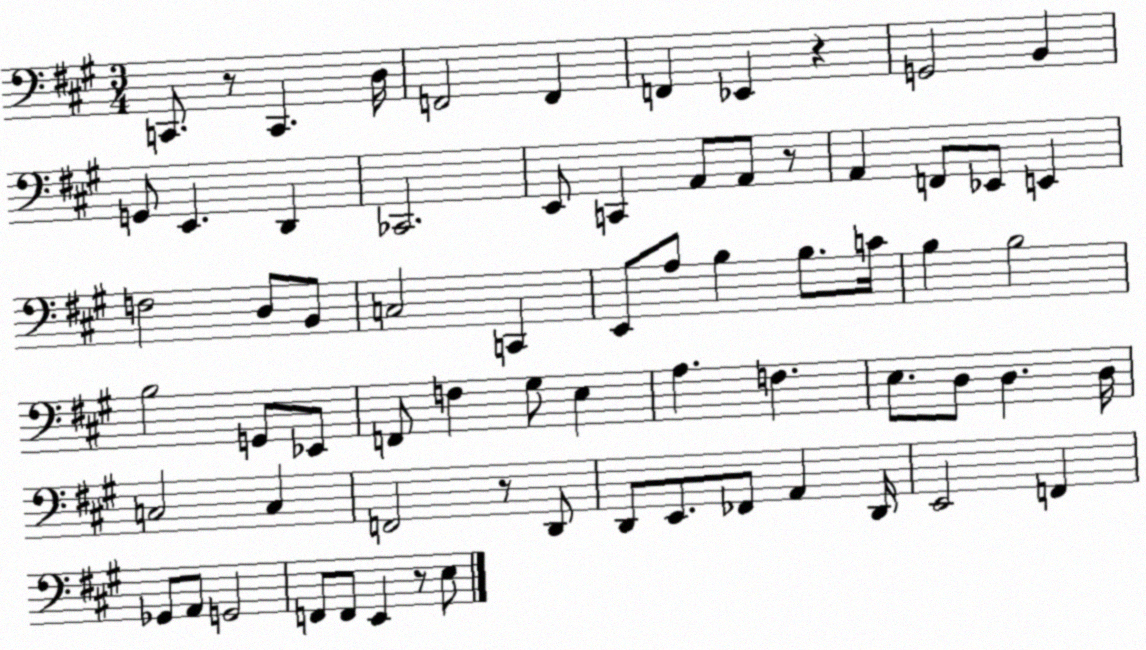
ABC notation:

X:1
T:
M:3/4
L:1/8
K:A clef=bass
=C,,3/2 z =C,,3 D,/2 | =F,,4 =F,,2 | =F,,2 _E,,2 z2 | =G,,4 B,,2 |
=G,, E,,3 D,,2 | _C,,6 | E,, =C,,2 A,, A,, z | A,,2 =F,, _E,, =E,,2 |
=F,4 D, B,, | =C,4 =C,,2 | E,, A, B,2 B,3/2 =C/2 | B,2 B,4 |
B,4 =G,, _E,, | =F,, =F,2 G, E,2 | A,3 =F,3 | E,3/2 D, D,3 D,/2 |
=C,4 =C,2 | =F,,4 z D,, | D,, E,,3/2 _F,, A,,2 D,,/2 | E,,4 =F,,2 |
_G,, A,, =G,,4 | =F,, =F,, E,,2 z E, |]